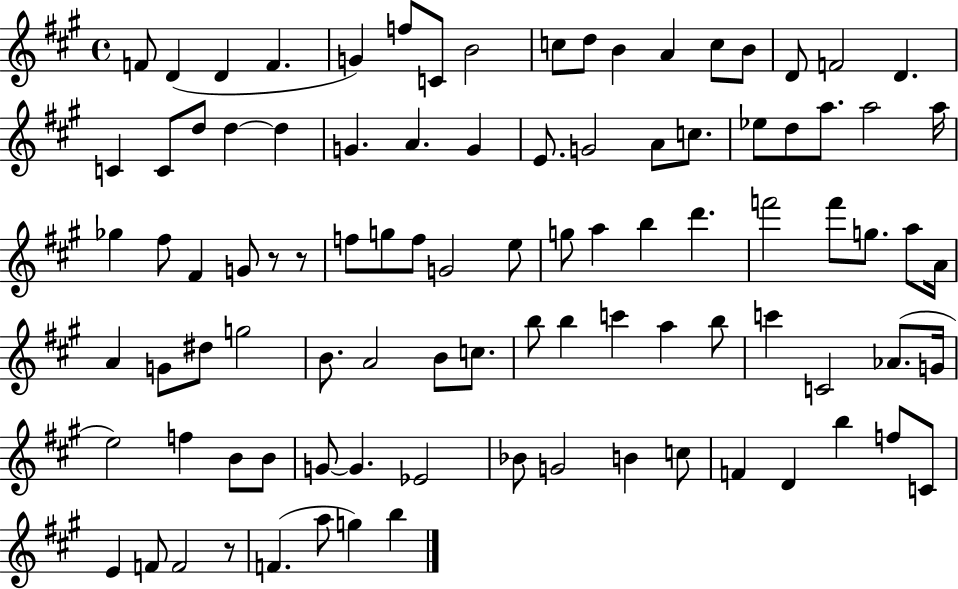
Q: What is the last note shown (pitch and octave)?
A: B5